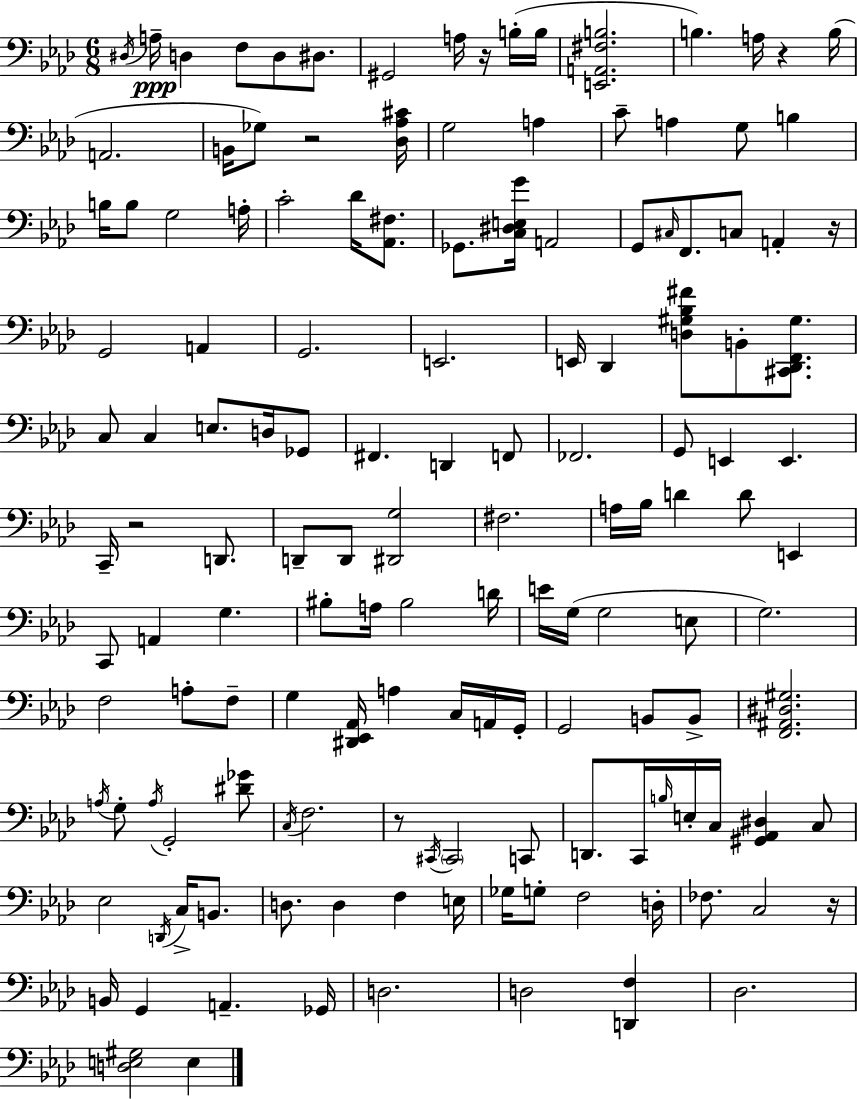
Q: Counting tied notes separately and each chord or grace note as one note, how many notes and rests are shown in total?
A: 144